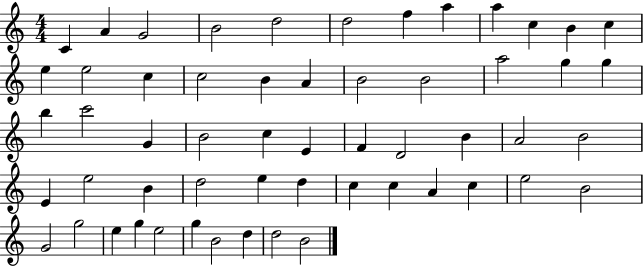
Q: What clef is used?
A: treble